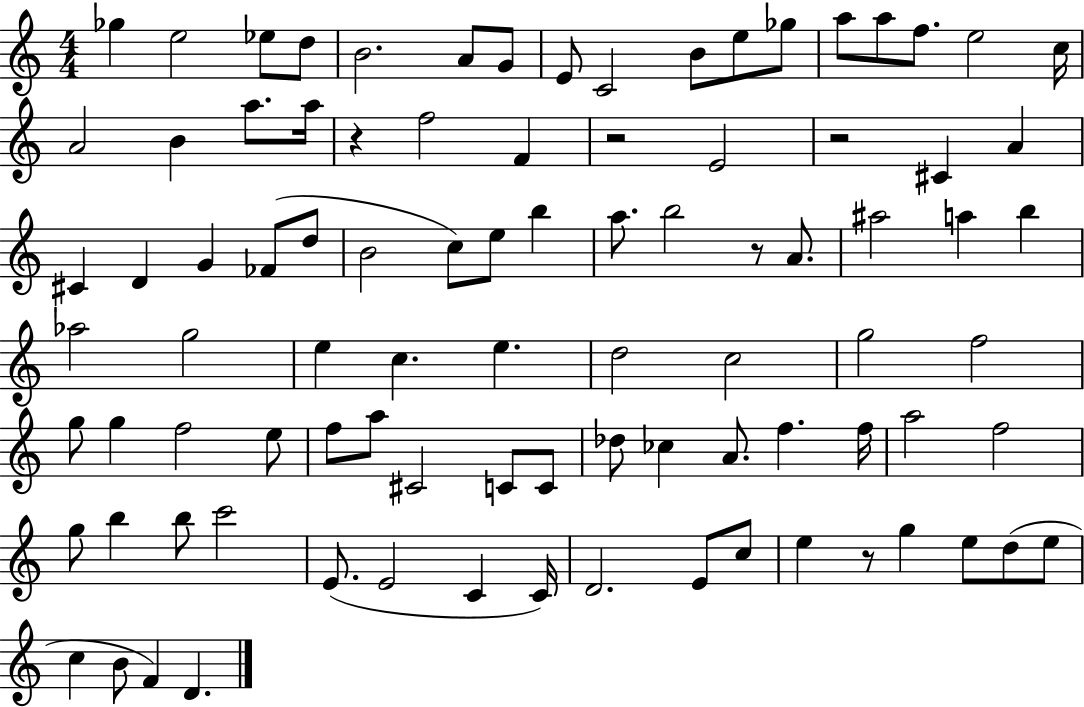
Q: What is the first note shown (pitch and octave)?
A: Gb5